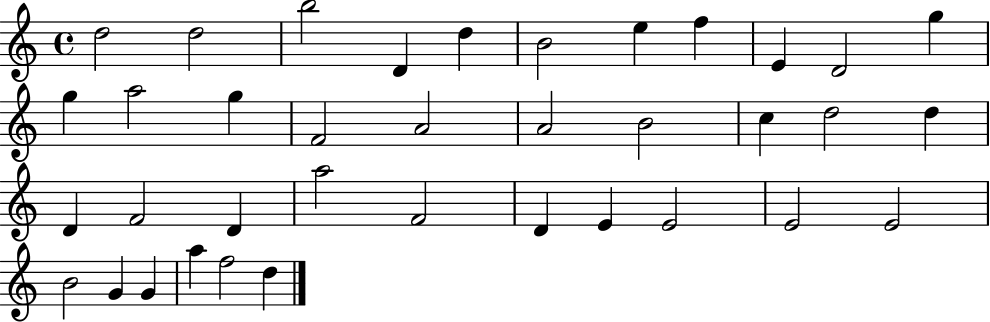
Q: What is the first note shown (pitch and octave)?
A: D5